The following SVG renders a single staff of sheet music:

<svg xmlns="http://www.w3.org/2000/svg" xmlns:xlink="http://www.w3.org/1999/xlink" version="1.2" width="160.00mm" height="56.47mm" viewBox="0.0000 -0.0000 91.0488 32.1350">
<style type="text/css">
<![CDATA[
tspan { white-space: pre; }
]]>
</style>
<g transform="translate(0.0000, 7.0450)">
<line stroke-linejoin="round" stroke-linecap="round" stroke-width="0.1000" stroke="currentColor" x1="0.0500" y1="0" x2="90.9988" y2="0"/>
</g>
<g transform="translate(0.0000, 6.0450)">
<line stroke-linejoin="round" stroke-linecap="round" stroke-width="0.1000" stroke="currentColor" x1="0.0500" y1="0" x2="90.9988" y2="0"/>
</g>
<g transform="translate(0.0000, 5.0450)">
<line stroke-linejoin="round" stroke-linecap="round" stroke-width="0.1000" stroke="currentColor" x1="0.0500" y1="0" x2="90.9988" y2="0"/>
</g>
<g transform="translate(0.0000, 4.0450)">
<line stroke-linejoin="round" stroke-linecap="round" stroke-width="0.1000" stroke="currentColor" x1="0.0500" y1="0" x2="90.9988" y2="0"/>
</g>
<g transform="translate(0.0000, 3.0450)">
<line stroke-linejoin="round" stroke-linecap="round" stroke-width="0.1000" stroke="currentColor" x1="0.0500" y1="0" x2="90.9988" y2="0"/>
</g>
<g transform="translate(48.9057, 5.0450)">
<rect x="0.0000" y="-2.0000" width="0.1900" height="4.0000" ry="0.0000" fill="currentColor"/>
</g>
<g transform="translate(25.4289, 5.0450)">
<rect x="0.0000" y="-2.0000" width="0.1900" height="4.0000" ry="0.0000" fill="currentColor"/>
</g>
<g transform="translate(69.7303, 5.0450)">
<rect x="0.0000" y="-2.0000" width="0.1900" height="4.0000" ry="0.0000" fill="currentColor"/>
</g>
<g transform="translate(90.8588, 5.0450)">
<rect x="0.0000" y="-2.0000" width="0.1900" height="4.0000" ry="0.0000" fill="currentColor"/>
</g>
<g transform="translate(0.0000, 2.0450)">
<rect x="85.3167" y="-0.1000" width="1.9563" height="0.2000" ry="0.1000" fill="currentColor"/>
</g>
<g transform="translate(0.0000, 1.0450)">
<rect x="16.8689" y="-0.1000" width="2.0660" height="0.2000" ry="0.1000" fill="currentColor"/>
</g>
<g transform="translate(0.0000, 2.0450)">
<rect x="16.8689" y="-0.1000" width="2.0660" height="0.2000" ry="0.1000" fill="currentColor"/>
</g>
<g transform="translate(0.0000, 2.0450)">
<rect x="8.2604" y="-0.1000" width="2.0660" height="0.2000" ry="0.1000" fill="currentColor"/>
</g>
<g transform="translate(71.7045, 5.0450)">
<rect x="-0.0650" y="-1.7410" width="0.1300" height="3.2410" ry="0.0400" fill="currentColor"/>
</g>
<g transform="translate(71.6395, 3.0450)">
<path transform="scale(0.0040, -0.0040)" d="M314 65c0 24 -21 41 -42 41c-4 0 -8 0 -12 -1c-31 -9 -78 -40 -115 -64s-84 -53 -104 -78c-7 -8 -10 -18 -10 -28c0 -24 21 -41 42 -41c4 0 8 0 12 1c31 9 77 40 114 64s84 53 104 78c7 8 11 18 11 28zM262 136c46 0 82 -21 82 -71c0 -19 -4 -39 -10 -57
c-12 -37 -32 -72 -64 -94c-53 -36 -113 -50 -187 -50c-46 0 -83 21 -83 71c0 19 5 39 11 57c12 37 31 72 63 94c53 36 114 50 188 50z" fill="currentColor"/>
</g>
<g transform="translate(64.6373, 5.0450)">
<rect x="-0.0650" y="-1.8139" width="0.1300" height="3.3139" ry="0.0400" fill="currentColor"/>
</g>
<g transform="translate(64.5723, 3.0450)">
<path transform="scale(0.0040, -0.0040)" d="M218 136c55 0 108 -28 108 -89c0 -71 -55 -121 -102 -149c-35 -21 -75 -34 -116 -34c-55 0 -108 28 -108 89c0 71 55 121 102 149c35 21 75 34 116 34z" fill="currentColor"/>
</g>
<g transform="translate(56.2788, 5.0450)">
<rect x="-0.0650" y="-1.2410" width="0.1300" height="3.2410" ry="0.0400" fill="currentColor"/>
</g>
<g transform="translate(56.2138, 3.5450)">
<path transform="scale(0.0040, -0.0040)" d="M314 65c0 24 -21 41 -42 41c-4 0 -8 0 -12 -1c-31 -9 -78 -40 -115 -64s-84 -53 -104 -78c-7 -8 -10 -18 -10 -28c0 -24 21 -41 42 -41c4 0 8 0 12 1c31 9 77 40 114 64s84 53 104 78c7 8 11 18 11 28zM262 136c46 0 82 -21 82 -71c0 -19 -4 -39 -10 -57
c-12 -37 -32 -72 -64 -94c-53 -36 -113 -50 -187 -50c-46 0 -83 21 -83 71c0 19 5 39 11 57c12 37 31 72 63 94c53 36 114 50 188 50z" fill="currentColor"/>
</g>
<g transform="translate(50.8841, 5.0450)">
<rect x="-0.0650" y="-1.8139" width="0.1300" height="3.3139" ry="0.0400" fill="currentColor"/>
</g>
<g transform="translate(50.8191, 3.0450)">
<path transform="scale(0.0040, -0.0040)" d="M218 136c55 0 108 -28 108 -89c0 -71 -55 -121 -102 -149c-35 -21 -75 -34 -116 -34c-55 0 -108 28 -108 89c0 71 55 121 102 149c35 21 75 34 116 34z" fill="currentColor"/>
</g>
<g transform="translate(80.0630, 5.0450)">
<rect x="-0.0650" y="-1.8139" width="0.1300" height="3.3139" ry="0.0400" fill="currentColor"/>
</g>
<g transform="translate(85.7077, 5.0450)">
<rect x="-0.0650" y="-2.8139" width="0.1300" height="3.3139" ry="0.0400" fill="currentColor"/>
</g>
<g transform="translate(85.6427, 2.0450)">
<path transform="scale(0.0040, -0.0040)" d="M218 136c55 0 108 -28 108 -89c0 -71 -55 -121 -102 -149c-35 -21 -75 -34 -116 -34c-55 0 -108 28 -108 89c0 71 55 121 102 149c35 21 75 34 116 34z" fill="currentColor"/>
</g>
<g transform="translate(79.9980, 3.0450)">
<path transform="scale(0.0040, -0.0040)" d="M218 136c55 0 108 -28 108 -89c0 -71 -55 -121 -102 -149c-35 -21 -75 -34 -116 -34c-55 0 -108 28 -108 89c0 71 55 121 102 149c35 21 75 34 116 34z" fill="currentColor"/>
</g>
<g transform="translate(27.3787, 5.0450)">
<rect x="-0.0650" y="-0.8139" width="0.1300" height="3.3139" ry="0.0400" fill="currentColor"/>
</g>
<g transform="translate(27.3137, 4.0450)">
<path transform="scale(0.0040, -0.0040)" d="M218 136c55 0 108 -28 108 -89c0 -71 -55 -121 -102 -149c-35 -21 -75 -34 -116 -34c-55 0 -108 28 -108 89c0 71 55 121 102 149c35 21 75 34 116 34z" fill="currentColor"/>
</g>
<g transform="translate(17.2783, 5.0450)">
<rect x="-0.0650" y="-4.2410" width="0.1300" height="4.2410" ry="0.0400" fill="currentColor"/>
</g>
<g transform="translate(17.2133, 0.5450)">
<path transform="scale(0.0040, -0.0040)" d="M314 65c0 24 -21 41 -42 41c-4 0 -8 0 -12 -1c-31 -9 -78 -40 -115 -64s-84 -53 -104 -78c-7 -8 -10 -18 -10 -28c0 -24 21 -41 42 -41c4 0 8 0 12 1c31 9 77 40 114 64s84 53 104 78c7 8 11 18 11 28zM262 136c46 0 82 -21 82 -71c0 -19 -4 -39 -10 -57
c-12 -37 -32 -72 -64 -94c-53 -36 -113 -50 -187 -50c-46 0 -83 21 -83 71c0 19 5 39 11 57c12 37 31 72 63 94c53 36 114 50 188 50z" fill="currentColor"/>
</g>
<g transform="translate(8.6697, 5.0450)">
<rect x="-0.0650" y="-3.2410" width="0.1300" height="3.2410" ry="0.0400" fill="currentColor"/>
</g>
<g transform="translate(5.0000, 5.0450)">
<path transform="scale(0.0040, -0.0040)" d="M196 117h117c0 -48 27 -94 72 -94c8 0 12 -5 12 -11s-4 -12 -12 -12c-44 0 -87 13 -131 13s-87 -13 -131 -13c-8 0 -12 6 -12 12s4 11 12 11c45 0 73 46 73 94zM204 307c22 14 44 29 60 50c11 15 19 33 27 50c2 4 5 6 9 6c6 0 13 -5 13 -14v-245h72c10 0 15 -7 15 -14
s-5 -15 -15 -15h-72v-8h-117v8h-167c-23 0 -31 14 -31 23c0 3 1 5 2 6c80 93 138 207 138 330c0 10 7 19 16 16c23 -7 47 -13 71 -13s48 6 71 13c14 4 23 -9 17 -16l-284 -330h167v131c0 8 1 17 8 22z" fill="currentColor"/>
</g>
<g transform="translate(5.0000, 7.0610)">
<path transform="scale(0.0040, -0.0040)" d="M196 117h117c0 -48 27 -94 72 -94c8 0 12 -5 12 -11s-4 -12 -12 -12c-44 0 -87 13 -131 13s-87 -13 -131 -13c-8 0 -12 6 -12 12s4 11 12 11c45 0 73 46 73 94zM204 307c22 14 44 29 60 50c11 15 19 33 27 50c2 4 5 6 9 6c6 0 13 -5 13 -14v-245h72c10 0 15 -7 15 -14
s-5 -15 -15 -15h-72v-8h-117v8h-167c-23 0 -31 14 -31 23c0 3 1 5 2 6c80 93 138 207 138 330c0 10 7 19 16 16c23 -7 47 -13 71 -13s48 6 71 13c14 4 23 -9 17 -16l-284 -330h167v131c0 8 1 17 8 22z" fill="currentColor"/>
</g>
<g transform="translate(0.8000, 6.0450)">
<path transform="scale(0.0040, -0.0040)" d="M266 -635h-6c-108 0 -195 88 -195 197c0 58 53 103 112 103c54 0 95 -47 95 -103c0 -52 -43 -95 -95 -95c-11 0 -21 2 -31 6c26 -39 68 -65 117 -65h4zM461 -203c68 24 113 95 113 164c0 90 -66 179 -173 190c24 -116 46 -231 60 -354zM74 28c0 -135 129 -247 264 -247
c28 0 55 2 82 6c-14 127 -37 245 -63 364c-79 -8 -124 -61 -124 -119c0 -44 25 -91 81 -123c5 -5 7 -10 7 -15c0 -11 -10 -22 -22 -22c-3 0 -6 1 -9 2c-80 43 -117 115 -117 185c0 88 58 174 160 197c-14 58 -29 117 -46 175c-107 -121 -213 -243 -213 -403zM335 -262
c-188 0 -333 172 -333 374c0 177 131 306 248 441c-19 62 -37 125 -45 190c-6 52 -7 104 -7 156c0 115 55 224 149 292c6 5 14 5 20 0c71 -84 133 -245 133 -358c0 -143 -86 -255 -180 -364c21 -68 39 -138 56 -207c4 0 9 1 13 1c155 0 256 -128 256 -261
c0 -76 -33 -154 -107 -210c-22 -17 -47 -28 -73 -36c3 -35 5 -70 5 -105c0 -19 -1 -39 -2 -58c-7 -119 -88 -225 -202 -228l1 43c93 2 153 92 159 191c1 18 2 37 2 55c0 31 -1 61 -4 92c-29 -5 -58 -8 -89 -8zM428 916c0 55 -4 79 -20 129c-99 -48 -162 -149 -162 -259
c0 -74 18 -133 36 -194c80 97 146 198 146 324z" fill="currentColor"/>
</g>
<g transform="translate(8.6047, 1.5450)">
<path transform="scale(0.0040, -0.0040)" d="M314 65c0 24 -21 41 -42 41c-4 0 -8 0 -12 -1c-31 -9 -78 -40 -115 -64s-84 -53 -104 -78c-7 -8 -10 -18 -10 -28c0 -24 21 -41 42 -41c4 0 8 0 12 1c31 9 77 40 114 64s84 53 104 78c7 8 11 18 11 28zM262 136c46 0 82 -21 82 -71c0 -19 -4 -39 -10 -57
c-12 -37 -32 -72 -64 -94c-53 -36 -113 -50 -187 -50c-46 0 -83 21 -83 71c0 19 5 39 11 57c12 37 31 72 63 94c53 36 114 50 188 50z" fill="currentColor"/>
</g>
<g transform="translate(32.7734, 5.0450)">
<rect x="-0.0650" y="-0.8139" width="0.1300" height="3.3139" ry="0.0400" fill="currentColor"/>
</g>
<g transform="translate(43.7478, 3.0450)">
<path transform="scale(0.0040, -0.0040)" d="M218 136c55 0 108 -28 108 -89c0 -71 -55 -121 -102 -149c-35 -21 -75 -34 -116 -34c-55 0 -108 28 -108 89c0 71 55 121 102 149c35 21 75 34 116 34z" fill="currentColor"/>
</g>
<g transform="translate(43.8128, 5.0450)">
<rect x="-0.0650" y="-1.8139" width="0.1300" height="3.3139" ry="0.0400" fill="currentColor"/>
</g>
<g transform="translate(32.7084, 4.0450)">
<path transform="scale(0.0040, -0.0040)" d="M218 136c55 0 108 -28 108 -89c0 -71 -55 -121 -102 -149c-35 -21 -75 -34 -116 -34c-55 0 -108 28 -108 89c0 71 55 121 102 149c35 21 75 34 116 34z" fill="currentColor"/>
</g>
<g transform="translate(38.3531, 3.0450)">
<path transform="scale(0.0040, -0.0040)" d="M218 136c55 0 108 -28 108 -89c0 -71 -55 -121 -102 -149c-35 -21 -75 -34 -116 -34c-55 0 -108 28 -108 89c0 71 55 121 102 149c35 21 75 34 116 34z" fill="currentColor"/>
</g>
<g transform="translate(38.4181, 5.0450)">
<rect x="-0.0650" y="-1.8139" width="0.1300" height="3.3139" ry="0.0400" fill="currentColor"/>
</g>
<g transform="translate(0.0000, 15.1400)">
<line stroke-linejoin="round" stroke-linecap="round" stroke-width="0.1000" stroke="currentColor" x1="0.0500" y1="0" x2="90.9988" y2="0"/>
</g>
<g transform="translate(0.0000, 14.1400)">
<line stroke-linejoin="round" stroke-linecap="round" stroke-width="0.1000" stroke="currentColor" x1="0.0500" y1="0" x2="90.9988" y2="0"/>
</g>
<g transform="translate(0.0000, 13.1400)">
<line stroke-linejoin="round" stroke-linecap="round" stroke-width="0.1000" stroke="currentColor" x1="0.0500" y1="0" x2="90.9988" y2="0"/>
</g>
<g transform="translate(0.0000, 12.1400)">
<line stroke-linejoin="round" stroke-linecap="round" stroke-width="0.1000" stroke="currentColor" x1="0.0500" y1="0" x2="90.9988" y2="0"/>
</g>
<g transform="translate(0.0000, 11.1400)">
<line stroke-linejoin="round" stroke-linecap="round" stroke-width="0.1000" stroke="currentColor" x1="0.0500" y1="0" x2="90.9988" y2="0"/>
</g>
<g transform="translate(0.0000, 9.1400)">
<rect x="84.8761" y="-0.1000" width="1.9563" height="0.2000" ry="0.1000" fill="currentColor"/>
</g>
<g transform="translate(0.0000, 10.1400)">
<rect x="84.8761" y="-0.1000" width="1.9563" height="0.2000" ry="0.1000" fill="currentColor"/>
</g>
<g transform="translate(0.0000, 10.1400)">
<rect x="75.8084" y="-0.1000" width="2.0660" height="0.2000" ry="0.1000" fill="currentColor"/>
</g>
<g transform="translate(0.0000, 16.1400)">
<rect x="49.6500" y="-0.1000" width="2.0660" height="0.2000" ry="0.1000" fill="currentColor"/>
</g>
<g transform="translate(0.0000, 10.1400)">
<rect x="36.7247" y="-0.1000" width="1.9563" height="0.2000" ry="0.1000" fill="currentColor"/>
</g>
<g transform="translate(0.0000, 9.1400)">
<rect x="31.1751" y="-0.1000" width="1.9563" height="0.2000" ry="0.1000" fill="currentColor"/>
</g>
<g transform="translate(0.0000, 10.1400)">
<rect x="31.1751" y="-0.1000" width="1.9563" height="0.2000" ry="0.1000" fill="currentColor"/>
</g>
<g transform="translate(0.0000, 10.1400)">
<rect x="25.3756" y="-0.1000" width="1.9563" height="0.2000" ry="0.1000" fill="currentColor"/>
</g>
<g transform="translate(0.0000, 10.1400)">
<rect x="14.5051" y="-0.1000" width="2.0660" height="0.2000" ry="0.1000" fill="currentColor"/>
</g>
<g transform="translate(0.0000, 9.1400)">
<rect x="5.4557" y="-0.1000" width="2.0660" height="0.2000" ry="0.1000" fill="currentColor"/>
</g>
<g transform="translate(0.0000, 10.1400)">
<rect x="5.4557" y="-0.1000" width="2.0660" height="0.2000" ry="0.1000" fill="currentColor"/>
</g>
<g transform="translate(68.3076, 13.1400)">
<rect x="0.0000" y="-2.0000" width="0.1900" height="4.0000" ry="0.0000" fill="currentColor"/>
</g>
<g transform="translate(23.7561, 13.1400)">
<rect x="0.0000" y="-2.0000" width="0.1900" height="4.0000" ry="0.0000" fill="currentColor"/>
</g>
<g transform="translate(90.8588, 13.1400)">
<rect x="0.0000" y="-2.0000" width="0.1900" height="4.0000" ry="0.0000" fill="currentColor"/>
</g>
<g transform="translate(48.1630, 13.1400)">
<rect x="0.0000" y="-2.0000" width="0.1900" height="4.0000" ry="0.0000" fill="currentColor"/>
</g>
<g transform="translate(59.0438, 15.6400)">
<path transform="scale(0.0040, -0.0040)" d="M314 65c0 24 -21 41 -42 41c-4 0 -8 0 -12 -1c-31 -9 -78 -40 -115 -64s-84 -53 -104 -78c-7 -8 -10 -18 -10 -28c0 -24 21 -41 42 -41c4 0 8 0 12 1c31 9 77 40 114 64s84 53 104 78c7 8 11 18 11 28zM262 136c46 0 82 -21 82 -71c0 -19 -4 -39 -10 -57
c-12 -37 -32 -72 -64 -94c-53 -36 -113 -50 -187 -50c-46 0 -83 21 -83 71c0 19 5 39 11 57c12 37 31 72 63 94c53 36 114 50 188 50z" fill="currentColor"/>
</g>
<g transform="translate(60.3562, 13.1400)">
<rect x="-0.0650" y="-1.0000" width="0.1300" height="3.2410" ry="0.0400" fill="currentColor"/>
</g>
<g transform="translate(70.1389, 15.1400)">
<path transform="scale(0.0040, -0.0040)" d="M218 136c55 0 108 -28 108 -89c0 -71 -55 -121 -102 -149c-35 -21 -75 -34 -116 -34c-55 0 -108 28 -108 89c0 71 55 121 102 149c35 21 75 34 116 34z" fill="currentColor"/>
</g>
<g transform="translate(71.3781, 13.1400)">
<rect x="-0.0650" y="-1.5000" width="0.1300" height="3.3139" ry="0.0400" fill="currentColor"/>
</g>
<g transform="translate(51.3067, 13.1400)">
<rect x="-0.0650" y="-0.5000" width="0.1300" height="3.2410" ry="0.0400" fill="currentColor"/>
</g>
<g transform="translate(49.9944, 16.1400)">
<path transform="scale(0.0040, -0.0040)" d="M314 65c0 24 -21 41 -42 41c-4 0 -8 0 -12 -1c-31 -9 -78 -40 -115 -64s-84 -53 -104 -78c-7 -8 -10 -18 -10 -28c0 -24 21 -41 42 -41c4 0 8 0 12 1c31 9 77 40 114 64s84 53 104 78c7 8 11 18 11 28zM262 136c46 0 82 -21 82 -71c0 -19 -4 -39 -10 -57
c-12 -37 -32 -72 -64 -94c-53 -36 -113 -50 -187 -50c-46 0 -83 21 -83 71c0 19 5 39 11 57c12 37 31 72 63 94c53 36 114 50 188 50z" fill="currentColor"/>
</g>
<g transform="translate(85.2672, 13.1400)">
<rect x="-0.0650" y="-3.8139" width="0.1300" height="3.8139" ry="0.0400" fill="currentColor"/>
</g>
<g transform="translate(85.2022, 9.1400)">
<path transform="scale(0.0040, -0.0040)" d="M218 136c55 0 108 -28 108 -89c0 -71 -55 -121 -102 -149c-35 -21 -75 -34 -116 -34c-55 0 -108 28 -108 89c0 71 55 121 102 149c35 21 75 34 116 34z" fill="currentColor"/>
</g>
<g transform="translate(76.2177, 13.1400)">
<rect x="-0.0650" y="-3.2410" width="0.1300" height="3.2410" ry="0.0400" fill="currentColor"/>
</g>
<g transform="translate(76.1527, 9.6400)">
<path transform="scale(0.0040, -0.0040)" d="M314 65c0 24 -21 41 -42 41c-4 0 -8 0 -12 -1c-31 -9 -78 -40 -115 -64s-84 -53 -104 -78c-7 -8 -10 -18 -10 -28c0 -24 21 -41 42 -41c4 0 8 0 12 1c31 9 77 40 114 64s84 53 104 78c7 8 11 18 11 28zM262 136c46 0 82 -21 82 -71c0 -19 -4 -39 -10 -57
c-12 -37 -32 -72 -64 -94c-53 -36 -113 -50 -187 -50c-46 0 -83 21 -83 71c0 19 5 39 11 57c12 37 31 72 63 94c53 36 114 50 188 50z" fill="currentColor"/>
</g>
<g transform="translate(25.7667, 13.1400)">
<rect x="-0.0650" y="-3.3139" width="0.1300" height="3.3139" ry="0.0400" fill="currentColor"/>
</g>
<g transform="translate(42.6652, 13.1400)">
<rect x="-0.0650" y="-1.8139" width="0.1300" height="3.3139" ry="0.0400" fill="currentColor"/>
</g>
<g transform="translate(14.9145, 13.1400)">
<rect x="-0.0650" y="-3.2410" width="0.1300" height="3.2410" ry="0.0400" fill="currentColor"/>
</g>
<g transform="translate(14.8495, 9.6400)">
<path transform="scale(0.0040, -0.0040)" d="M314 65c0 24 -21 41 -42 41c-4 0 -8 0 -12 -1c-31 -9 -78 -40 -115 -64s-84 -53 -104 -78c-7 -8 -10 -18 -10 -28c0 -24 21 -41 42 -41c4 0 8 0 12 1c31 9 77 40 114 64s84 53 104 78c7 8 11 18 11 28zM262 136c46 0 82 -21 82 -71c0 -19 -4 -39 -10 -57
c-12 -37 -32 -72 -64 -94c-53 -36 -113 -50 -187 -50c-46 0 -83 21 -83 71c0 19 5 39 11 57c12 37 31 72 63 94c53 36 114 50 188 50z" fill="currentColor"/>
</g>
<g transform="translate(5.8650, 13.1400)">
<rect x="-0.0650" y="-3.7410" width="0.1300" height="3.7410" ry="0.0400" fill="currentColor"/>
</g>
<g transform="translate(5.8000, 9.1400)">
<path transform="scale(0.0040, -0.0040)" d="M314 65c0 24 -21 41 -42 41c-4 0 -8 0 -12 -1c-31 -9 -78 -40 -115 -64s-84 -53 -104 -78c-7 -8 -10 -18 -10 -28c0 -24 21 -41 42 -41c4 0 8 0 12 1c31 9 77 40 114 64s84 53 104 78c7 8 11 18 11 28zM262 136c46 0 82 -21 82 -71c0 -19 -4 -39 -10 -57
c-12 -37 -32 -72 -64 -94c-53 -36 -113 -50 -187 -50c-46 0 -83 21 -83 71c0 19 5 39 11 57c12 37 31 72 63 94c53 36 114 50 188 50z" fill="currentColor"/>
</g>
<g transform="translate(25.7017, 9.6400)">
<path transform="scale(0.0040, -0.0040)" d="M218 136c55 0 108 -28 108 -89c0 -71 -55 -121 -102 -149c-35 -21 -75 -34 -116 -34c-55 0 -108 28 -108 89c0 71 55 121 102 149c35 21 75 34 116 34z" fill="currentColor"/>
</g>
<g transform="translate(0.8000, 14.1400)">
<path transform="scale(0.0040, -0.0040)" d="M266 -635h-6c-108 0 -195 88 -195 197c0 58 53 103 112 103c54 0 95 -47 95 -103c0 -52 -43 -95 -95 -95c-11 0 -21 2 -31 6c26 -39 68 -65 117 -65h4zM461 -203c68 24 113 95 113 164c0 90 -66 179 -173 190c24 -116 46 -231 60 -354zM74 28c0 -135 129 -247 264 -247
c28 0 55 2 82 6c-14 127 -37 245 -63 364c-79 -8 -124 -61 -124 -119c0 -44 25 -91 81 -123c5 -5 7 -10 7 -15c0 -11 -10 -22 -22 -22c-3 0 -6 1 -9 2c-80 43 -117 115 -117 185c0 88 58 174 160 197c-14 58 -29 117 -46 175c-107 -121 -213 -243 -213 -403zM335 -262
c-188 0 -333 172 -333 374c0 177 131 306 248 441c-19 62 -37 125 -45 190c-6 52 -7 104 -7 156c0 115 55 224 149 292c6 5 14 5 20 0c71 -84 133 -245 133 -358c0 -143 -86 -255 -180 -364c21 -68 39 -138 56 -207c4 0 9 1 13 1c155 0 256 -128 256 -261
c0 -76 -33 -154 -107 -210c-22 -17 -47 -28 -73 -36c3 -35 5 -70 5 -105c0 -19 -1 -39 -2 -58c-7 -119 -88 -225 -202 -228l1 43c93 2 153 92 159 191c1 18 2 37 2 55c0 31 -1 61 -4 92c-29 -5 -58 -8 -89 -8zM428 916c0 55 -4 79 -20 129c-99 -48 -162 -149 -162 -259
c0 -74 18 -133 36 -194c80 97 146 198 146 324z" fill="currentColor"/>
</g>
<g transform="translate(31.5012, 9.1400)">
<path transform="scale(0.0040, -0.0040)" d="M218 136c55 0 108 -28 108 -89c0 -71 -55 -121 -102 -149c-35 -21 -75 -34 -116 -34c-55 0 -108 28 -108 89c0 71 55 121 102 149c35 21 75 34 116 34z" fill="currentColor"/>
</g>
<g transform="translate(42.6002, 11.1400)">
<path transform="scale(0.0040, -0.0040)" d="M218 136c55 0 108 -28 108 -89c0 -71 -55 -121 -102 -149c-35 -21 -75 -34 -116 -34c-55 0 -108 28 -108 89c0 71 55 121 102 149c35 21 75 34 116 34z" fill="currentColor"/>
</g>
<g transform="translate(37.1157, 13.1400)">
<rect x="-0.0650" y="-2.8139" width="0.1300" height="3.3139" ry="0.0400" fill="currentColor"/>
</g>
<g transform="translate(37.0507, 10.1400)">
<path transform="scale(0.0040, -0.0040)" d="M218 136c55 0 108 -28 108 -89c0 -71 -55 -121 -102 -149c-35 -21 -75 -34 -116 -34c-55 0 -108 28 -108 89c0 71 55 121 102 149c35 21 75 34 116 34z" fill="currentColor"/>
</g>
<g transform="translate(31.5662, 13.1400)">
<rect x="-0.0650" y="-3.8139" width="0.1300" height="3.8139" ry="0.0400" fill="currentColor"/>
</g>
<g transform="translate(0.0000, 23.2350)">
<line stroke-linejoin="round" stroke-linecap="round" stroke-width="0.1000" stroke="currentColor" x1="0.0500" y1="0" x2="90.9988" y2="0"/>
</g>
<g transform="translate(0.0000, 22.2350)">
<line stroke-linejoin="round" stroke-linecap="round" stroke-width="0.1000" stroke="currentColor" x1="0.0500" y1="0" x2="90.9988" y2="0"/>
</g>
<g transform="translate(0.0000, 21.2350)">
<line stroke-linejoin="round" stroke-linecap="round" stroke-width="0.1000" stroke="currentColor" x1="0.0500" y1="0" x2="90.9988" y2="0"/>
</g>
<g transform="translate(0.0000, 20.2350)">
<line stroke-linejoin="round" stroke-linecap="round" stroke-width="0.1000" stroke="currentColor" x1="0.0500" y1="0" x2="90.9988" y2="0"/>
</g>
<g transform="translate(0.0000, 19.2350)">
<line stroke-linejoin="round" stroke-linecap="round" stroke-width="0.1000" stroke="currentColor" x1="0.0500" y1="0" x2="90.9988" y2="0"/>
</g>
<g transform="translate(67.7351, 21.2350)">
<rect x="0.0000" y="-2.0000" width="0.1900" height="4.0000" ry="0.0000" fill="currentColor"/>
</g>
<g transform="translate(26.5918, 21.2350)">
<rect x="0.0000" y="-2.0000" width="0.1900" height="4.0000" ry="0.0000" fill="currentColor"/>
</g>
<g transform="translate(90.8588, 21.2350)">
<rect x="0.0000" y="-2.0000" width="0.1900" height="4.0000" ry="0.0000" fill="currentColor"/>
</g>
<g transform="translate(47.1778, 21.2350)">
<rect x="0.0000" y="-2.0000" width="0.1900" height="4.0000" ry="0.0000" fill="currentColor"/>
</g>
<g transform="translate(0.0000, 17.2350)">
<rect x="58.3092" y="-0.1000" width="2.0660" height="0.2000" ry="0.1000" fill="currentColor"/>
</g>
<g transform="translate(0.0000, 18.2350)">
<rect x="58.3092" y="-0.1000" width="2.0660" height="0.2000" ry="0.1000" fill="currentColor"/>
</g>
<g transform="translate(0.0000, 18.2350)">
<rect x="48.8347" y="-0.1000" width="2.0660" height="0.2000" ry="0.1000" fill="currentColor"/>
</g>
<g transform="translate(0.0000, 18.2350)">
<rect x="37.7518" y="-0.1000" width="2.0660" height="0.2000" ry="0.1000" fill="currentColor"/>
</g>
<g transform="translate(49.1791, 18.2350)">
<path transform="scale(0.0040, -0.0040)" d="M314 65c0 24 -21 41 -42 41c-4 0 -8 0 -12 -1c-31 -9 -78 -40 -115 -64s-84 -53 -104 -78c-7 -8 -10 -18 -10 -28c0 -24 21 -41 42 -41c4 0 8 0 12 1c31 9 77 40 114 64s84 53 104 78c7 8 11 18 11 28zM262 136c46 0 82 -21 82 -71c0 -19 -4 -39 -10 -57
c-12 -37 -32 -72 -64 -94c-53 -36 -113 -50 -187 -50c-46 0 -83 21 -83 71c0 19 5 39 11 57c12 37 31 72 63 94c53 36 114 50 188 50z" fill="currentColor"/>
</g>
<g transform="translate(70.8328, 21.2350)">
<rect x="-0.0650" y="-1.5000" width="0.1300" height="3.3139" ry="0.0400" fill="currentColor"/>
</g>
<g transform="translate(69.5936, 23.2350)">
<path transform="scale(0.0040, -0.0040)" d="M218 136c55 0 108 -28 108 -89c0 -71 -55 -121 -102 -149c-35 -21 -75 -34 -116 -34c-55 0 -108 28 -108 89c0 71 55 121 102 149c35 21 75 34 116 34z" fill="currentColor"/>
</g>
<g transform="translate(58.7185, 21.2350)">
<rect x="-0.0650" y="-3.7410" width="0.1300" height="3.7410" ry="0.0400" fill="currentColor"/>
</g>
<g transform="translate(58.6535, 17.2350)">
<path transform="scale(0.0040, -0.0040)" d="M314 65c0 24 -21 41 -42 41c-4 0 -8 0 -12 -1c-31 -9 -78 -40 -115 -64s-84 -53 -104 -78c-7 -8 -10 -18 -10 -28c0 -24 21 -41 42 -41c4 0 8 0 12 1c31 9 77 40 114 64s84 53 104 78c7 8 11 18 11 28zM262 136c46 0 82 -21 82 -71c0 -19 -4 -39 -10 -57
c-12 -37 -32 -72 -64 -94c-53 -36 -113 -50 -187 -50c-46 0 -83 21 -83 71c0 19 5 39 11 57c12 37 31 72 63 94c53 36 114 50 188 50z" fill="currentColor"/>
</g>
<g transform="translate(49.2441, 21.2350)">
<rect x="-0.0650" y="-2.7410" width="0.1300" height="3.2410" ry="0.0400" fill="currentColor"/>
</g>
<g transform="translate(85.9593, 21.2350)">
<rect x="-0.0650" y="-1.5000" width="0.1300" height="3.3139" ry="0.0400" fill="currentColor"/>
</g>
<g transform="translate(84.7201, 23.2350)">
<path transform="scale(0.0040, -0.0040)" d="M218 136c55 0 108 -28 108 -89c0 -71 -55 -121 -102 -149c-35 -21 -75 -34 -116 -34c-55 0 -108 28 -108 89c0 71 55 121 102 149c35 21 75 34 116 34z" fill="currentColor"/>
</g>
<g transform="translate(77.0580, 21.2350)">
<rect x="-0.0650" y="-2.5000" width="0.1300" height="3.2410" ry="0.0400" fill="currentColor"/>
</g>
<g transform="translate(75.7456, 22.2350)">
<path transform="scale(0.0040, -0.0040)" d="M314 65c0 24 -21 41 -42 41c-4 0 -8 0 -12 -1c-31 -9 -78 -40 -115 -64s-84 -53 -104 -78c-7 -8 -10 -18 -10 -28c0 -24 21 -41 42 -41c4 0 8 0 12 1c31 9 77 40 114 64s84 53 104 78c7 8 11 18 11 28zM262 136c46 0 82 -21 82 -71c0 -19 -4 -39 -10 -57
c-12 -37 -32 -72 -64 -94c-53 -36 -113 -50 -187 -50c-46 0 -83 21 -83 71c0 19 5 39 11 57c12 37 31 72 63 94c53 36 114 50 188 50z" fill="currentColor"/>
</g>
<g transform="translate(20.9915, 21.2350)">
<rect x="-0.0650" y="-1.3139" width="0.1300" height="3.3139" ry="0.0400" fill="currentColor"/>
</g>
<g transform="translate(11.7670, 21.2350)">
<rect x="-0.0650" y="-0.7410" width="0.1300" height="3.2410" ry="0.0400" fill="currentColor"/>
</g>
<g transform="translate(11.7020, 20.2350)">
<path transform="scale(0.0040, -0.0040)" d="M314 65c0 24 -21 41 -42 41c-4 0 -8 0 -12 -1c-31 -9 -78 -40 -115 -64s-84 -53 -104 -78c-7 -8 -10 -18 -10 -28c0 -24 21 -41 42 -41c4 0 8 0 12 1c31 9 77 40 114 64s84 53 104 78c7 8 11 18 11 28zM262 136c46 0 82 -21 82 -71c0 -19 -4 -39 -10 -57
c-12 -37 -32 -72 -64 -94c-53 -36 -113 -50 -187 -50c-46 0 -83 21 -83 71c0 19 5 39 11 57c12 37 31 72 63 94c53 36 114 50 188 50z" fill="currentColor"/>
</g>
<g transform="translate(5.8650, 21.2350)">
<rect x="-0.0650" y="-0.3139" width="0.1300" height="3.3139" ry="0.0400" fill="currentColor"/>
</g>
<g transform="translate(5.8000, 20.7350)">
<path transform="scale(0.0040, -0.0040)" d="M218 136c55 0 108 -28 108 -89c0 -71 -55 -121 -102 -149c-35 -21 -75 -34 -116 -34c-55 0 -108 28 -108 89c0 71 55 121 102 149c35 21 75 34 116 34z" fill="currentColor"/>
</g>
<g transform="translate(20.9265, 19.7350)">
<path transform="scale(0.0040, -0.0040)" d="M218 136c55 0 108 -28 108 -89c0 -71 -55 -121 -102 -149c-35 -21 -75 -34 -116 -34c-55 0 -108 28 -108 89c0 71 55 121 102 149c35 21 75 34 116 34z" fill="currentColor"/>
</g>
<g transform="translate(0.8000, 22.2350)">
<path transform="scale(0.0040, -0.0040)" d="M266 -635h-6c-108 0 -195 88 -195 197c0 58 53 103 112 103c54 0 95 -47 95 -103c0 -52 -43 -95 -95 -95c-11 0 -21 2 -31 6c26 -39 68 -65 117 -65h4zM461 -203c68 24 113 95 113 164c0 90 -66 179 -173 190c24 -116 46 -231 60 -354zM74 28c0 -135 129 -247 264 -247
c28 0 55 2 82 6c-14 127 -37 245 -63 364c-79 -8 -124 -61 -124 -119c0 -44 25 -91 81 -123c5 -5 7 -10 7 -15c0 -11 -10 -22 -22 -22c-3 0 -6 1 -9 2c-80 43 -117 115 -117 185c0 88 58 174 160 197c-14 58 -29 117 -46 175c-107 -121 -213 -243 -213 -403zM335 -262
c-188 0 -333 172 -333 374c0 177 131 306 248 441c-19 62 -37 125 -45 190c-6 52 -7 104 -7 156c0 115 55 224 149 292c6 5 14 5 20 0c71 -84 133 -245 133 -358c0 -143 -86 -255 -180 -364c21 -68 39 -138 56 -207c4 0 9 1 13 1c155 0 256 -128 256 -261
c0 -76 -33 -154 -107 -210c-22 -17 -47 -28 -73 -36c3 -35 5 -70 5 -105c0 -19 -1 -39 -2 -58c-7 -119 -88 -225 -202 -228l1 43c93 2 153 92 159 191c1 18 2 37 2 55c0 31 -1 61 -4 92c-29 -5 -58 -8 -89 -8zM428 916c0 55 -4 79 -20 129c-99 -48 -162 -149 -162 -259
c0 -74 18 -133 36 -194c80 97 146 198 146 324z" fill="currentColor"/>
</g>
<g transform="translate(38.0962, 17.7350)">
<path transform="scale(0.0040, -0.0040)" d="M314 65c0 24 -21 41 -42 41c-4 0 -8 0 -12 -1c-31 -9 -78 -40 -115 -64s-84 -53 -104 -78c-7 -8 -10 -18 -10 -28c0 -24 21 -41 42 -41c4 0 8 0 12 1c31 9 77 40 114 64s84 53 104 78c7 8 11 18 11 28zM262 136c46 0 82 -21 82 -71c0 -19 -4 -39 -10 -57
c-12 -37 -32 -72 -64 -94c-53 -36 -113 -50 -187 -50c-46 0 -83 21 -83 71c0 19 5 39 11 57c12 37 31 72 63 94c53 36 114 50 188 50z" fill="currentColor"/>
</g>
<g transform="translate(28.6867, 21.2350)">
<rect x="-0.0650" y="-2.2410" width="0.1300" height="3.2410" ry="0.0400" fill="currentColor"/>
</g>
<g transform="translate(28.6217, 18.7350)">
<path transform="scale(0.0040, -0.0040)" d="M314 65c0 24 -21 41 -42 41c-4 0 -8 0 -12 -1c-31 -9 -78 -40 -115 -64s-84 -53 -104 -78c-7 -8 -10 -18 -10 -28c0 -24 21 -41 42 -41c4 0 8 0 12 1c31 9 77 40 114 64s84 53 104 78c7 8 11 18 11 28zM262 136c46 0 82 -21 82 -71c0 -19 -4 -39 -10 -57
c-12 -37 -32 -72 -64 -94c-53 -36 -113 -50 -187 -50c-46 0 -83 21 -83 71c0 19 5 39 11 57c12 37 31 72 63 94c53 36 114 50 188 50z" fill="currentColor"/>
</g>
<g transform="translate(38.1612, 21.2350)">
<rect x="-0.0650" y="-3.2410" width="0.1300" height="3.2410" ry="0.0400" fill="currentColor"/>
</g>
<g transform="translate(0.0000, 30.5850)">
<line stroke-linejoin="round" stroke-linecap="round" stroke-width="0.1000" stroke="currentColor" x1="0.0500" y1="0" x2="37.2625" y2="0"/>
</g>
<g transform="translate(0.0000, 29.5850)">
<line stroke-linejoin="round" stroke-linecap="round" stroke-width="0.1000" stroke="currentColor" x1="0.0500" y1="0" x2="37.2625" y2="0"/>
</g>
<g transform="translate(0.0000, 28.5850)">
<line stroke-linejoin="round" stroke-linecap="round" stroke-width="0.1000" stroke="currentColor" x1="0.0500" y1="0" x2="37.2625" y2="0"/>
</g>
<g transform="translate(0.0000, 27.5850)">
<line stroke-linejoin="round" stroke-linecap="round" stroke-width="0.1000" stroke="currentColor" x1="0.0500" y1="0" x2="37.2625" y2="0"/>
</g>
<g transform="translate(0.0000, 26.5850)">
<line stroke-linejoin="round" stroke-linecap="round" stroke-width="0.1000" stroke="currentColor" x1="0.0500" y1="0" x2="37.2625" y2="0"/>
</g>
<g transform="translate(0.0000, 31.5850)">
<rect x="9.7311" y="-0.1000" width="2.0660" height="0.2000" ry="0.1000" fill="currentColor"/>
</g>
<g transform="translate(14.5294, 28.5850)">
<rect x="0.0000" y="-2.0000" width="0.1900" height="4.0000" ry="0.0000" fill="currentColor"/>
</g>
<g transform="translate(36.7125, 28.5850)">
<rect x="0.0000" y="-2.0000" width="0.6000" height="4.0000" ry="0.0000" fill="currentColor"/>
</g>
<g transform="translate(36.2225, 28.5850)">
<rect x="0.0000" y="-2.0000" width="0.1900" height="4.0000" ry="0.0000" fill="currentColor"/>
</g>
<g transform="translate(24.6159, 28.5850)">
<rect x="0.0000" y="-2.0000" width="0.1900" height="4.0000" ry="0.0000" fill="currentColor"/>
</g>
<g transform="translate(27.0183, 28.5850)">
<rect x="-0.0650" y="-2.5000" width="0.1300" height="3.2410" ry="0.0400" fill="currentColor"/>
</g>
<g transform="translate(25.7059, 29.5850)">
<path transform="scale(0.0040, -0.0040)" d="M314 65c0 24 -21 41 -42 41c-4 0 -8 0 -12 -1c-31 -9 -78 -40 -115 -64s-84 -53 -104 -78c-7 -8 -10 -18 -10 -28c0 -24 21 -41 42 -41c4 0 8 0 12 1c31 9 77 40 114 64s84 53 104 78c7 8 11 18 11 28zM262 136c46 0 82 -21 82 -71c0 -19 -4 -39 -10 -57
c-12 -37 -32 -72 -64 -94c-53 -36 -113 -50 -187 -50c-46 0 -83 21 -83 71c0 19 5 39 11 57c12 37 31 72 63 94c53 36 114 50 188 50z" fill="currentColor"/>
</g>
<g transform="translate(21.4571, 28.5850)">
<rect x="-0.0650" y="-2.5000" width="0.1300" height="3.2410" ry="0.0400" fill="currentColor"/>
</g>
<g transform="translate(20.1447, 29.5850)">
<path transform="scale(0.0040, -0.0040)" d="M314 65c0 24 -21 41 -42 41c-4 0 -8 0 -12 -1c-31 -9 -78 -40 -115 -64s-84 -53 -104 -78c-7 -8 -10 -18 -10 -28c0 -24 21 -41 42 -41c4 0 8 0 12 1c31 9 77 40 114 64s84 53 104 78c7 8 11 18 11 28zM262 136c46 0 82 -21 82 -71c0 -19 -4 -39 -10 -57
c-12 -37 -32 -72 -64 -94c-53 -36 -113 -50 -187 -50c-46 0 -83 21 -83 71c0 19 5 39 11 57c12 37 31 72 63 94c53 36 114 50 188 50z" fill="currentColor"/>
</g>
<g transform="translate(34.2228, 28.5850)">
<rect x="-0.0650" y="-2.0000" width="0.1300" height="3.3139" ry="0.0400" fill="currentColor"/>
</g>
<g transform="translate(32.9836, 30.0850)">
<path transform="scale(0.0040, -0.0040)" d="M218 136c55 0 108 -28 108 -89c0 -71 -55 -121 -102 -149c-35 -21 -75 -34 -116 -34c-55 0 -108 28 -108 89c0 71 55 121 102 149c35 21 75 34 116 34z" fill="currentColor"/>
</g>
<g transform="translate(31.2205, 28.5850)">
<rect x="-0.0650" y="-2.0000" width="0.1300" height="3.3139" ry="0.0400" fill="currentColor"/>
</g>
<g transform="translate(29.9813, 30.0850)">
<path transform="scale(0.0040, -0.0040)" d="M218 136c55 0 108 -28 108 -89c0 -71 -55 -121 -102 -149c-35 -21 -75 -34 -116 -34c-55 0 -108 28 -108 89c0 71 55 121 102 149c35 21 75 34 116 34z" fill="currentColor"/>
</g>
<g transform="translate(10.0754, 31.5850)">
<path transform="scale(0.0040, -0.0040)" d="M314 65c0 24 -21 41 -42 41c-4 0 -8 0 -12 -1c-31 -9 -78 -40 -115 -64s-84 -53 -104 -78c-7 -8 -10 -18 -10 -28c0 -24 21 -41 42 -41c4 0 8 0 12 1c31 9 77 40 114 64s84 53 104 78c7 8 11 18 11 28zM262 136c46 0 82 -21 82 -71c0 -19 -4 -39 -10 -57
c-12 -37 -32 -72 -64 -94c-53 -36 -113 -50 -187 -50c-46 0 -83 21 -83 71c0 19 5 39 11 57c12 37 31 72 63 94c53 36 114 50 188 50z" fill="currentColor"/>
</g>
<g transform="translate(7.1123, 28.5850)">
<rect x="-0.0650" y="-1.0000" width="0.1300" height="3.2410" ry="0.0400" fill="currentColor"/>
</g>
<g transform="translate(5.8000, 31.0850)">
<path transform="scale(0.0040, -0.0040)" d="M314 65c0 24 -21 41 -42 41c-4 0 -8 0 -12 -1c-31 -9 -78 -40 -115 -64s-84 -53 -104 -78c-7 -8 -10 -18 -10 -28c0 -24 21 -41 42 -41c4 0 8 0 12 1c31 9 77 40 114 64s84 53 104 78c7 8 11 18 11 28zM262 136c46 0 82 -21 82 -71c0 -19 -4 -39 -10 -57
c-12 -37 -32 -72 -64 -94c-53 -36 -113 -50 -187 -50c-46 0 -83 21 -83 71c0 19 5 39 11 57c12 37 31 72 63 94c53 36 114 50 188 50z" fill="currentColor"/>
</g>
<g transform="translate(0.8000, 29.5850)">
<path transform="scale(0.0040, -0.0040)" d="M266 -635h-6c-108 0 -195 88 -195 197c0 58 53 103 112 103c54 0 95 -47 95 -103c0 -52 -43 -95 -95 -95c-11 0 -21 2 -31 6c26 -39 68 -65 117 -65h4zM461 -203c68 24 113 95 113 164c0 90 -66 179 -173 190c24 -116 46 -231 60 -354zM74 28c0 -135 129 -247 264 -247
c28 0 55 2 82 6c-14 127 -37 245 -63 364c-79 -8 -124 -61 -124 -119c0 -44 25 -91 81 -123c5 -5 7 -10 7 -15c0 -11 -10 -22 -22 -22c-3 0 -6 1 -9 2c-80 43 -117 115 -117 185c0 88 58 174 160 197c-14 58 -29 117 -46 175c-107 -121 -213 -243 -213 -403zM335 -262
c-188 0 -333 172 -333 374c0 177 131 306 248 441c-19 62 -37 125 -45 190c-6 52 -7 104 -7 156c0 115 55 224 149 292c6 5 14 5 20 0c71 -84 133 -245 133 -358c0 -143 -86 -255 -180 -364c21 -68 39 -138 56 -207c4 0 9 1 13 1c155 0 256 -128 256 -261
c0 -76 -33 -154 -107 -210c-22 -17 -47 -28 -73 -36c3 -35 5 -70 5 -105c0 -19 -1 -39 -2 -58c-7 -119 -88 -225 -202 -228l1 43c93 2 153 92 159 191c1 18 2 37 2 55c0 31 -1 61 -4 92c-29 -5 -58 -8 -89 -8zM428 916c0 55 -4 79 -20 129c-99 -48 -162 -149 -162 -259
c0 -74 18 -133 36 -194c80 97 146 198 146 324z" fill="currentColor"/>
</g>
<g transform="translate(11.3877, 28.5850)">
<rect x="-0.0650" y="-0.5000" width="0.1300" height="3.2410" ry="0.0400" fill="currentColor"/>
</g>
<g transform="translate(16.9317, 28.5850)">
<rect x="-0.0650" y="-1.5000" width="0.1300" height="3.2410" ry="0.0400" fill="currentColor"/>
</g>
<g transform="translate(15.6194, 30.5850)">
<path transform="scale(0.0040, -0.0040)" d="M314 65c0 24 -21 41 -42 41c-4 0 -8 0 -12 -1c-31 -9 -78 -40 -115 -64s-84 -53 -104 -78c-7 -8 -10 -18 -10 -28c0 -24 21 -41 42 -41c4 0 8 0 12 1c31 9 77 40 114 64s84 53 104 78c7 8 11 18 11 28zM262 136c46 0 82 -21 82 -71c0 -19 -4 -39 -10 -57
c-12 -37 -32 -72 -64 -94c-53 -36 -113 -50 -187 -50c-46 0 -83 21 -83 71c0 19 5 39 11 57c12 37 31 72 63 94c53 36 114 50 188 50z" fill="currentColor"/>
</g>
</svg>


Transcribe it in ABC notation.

X:1
T:
M:4/4
L:1/8
K:C
b4 d'4 | d2 d2 f2 f2 | f2 e4 f2 | f4 f2 a2 |
c'4 b4 | b2 c'2 a2 f2 | C4 D4 | E2 b4 c'2 |
c2 d4 e2 | g4 b4 | a4 c'4 | E2 G4 E2 |
D4 C4 | E4 G4 | G4 F2 F2 |]